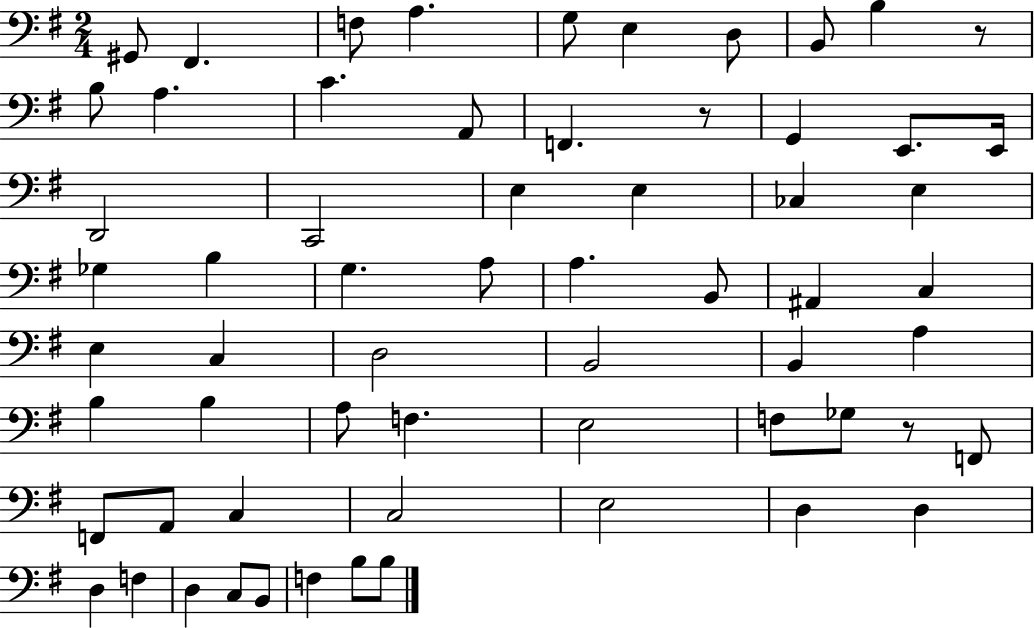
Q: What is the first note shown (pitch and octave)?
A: G#2